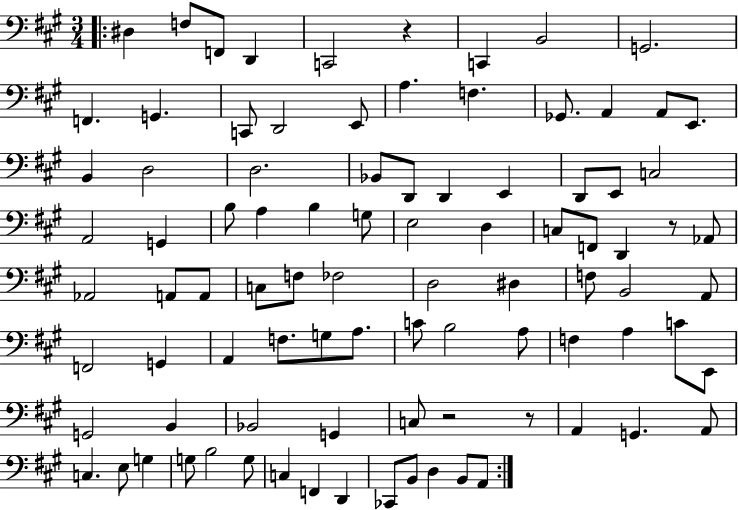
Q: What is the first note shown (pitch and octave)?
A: D#3